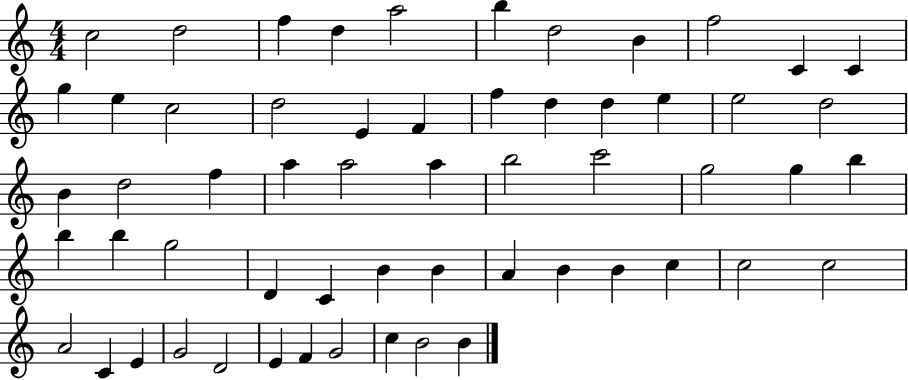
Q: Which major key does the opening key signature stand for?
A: C major